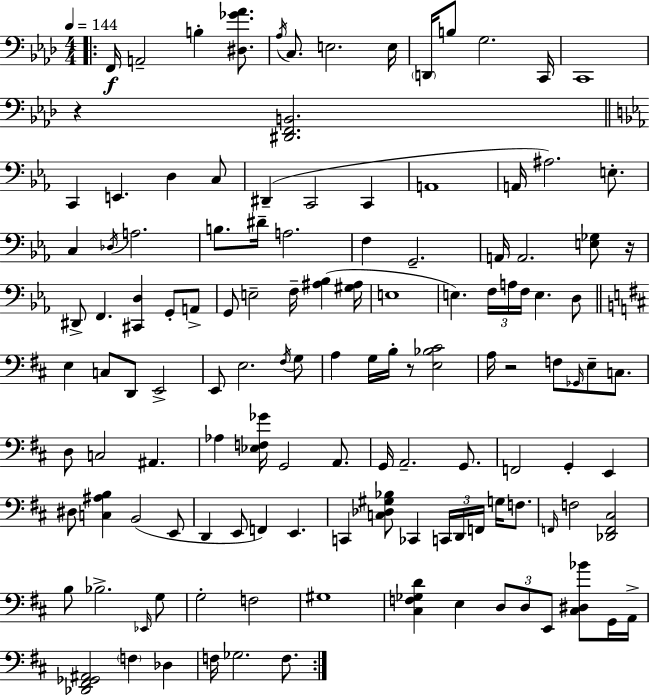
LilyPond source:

{
  \clef bass
  \numericTimeSignature
  \time 4/4
  \key f \minor
  \tempo 4 = 144
  \repeat volta 2 { \bar ".|:" f,16\f a,2-- b4-. <dis ges' aes'>8. | \acciaccatura { aes16 } c8. e2. e16 | \parenthesize d,16 b8 g2. c,16 | c,1 | \break r4 <dis, f, b,>2. | \bar "||" \break \key ees \major c,4 e,4. d4 c8 | dis,4--( c,2 c,4 | a,1 | a,16 ais2.) e8.-. | \break c4 \acciaccatura { des16 } a2. | b8. dis'16-- a2. | f4 g,2.-- | a,16 a,2. <e ges>8 r16 | \break dis,8-> f,4. <cis, d>4 g,8-. a,8-> | g,8 e2-- f16-- <ais bes>4( <gis ais>16 | e1 | e4.) \tuplet 3/2 { f16 a16 f16 } e4. d8 | \break \bar "||" \break \key d \major e4 c8 d,8 e,2-> | e,8 e2. \acciaccatura { fis16 } g8 | a4 g16 b16-. r8 <e bes cis'>2 | a16 r2 f8 \grace { ges,16 } e8-- c8. | \break d8 c2 ais,4. | aes4 <ees f ges'>16 g,2 a,8. | g,16 a,2.-- g,8. | f,2 g,4-. e,4 | \break dis8 <c ais b>4 b,2( e,8 | d,4 e,8 f,4) e,4. | c,4 <c des gis bes>8 ces,4 \tuplet 3/2 { c,16 d,16 f,16 } g16 f8. | \grace { f,16 } f2 <des, f, cis>2 | \break b8 bes2.-> \grace { ees,16 } g8 | g2-. f2 | gis1 | <cis f ges d'>4 e4 \tuplet 3/2 { d8 d8 e,8 } <cis dis bes'>8 g,16 a,16-> | \break <des, fis, ges, ais,>2 \parenthesize f4 des4 | f16 ges2. f8. | }
}